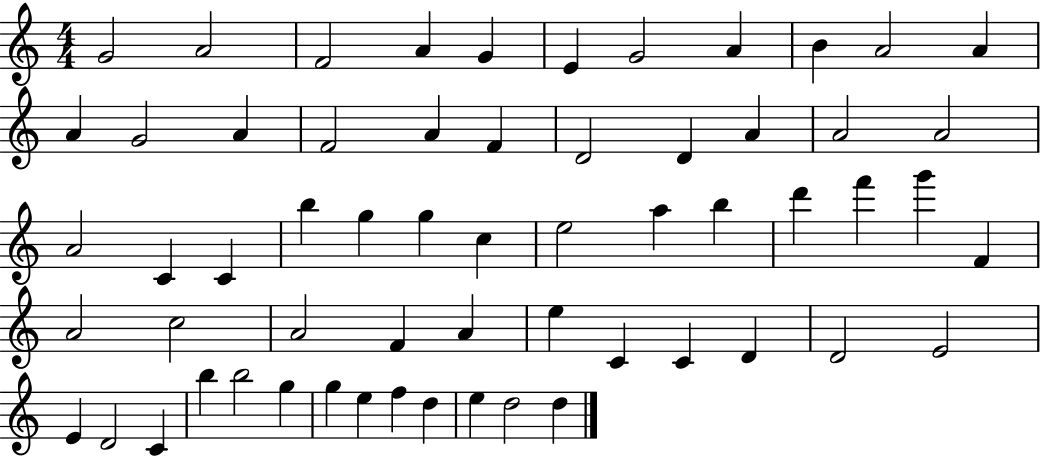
G4/h A4/h F4/h A4/q G4/q E4/q G4/h A4/q B4/q A4/h A4/q A4/q G4/h A4/q F4/h A4/q F4/q D4/h D4/q A4/q A4/h A4/h A4/h C4/q C4/q B5/q G5/q G5/q C5/q E5/h A5/q B5/q D6/q F6/q G6/q F4/q A4/h C5/h A4/h F4/q A4/q E5/q C4/q C4/q D4/q D4/h E4/h E4/q D4/h C4/q B5/q B5/h G5/q G5/q E5/q F5/q D5/q E5/q D5/h D5/q